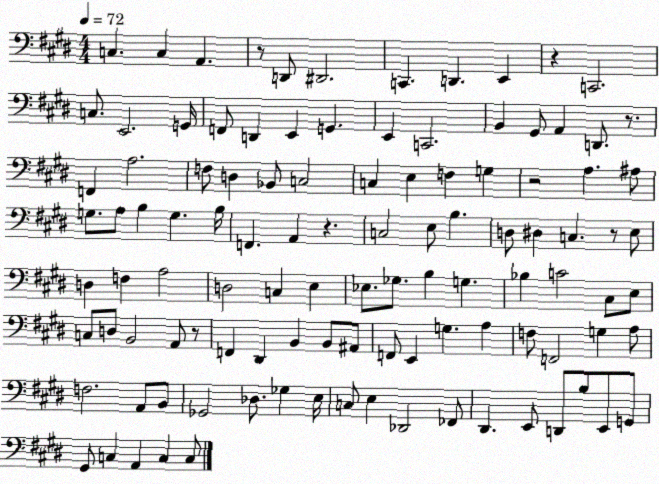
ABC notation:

X:1
T:
M:4/4
L:1/8
Q:1/4=72
K:E clef=bass
=C,3 =C,2 A,,3 | z =D,, ^D,,6 | =C,,3 =D,,3 E,,2 | z2 =C,,6 |
=C,3/2 E,,6 =G,,/2 | =F,, =D,,2 E,,2 =G,,3 | E,,2 =C,,6 | B,,2 G,, A,,2 =D,,3/2 z3/2 |
=F,,2 A,6 | =F, =D,2 _B,, =C,4 | =C,2 E,2 =F,2 =G,2 | z4 A,3 ^A, |
=G,3/2 A, B,2 =G,3 B,/2 | =F,,3 A,,2 z3 | =C,4 E, B,3 | =D, ^D,2 =C,3 z E, |
=D,2 =F,2 A,4 | =D,4 =C,2 E,2 | _E,3/2 _G,3/2 B,2 =G,3 | _B,2 =C4 ^C, E, |
=C, =D, B,,4 A,, z | =F,,2 D,,2 B,,2 B,, ^A,, | =F,, E,,2 =G,3 A,2 | =F, =F,,4 =G,2 A, |
=F,6 A,, B,, | _G,,4 _D,3/2 _G,2 E,/2 | =C, E,2 _D,,4 _F,, | D,,3 E,, =D,, B, E,, =G,, |
G,, =C,2 A,,2 =C,2 =C, |]